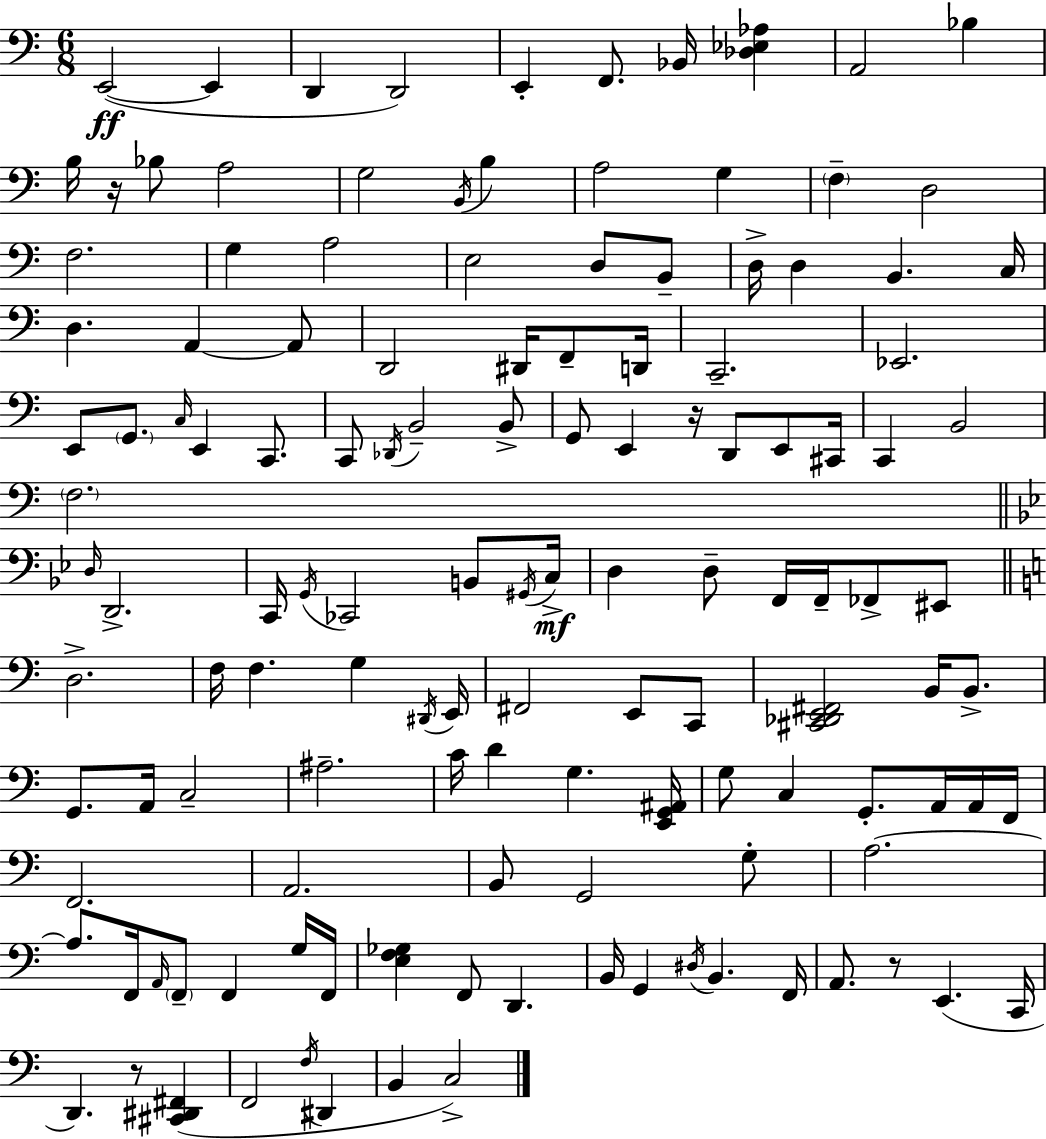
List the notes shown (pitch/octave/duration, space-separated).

E2/h E2/q D2/q D2/h E2/q F2/e. Bb2/s [Db3,Eb3,Ab3]/q A2/h Bb3/q B3/s R/s Bb3/e A3/h G3/h {B2/s} B3/q A3/h G3/q F3/q D3/h F3/h. G3/q A3/h E3/h D3/e B2/e D3/s D3/q B2/q. C3/s D3/q. A2/q A2/e D2/h D#2/s F2/e D2/s C2/h. Eb2/h. E2/e G2/e. {C3/s} E2/q C2/e. C2/e {Db2/s} B2/h B2/e G2/e E2/q R/s D2/e E2/e C#2/s C2/q B2/h F3/h. {D3/s} D2/h. C2/s {G2/s} Cb2/h B2/e {G#2/s} C3/s D3/q D3/e F2/s F2/s Fb2/e E#2/e D3/h. F3/s F3/q. G3/q {D#2/s} E2/s F#2/h E2/e C2/e [C#2,Db2,E2,F#2]/h B2/s B2/e. G2/e. A2/s C3/h A#3/h. C4/s D4/q G3/q. [E2,G2,A#2]/s G3/e C3/q G2/e. A2/s A2/s F2/s F2/h. A2/h. B2/e G2/h G3/e A3/h. A3/e. F2/s {A2/s} F2/e F2/q G3/s F2/s [E3,F3,Gb3]/q F2/e D2/q. B2/s G2/q {D#3/s} B2/q. F2/s A2/e. R/e E2/q. C2/s D2/q. R/e [C#2,D#2,F#2]/q F2/h {F3/s} D#2/q B2/q C3/h